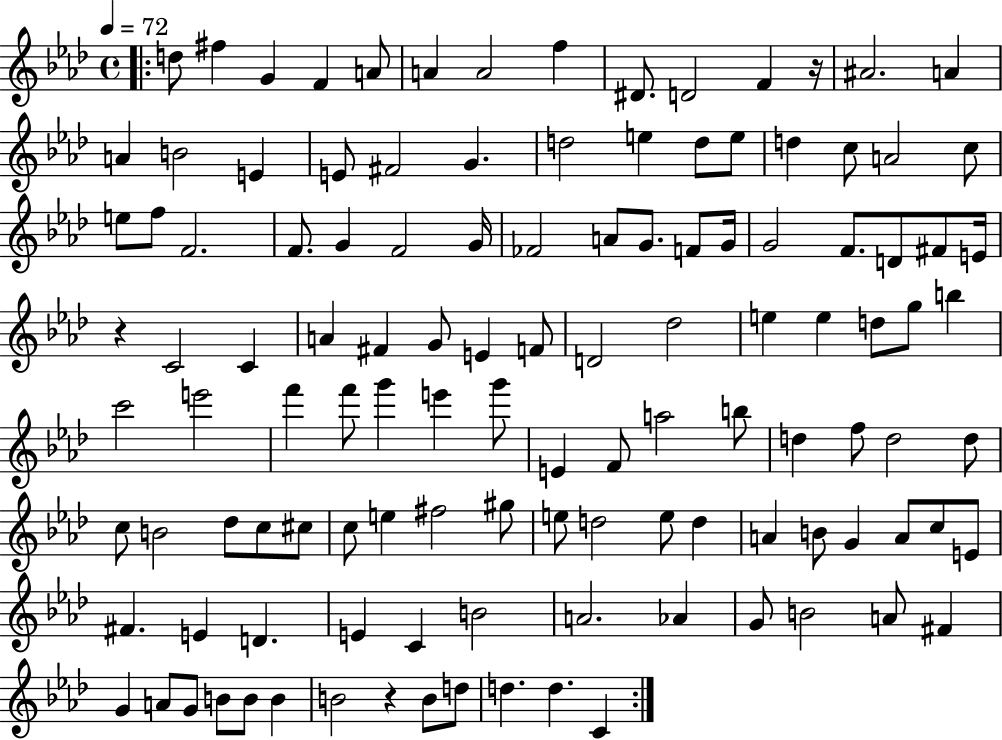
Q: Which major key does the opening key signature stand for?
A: Ab major